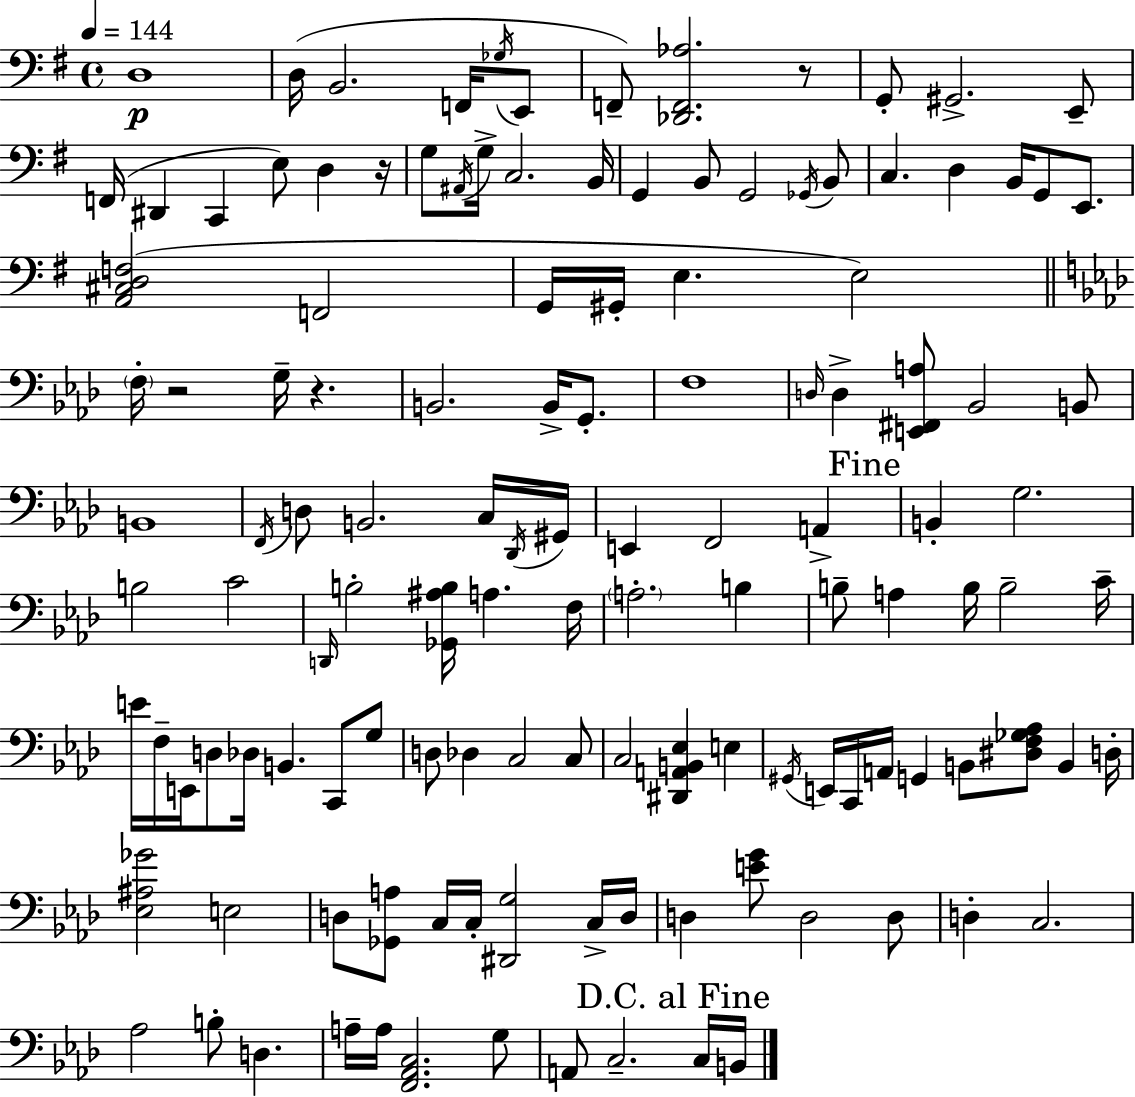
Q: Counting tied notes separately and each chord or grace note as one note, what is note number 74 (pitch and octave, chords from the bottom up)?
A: C4